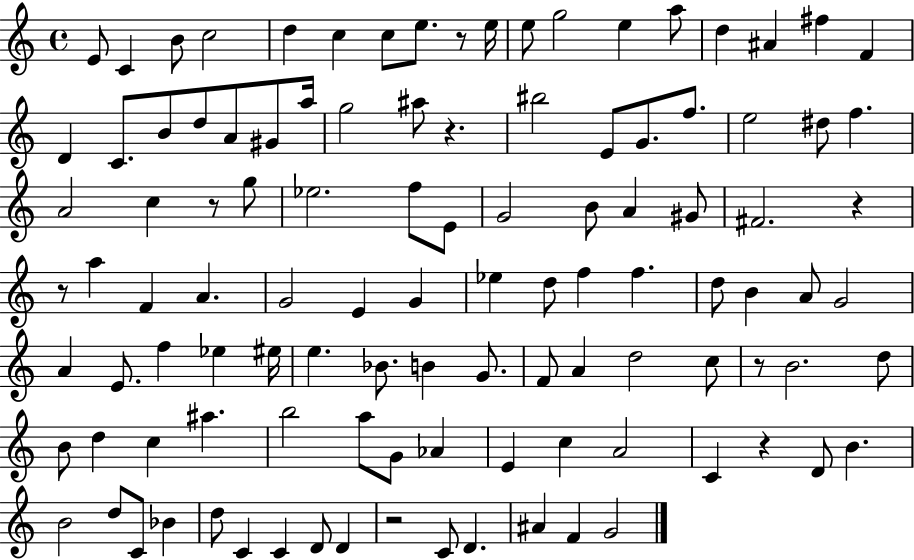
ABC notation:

X:1
T:
M:C
L:1/8
K:C
E C2 B c4 | d2 c2 c e3/2 z e/2 | e g4 e2 a | d2 ^A2 ^f2 =F2 |
D2 C3/2 B d A ^G a/2 | g4 ^a z3 | ^b4 E G3/2 f3/2 | e4 ^d f3 |
A4 c2 z g | _e6 f =E | G4 B A2 ^G | ^F6 z2 |
z a2 F2 A3 | G4 E2 G2 | _e2 d f2 f3 | d B2 A G4 |
A2 E3/2 f2 _e2 ^e/2 | e3 _B3/2 =B2 G3/2 | F A2 d4 c | z B6 d |
B d2 c2 ^a3 | b4 a G _A2 | E2 c2 A4 | C2 z2 D B3 |
B4 d C _B2 | d C2 C2 D D2 | z4 C D3 | ^A2 F2 G4 |]